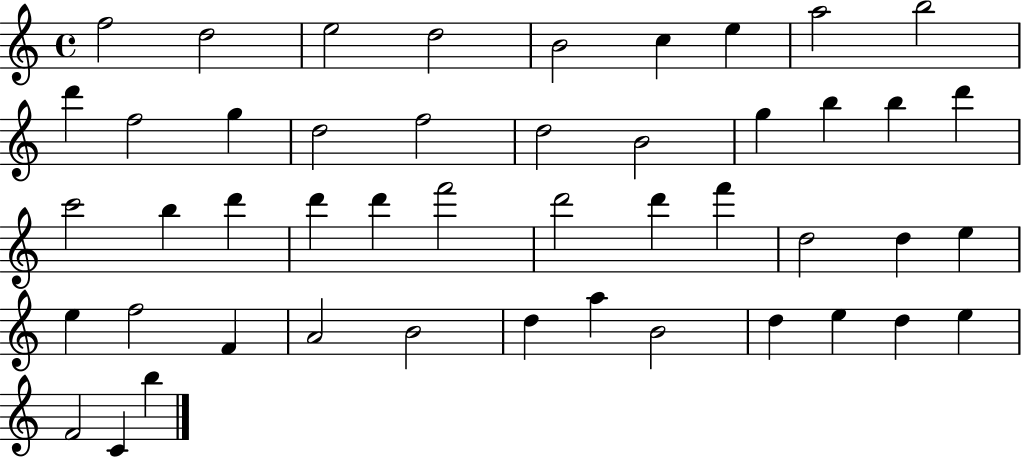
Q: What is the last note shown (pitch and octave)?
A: B5